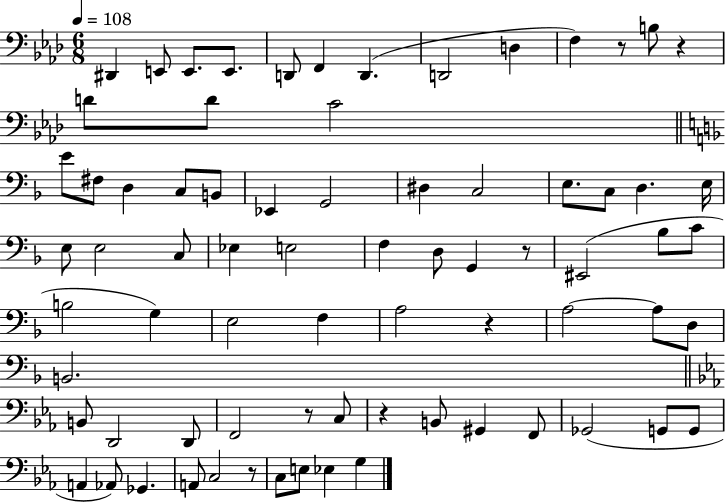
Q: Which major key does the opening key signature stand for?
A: Ab major